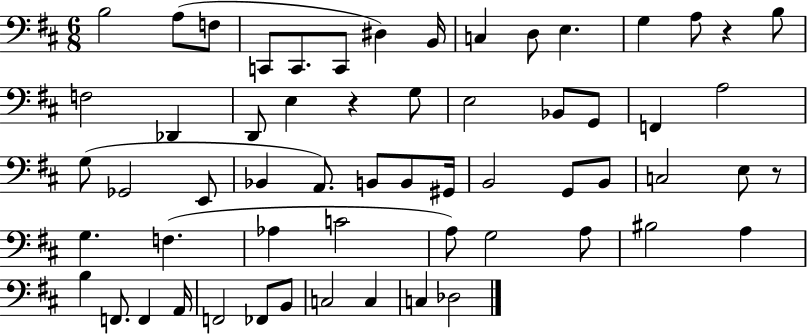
B3/h A3/e F3/e C2/e C2/e. C2/e D#3/q B2/s C3/q D3/e E3/q. G3/q A3/e R/q B3/e F3/h Db2/q D2/e E3/q R/q G3/e E3/h Bb2/e G2/e F2/q A3/h G3/e Gb2/h E2/e Bb2/q A2/e. B2/e B2/e G#2/s B2/h G2/e B2/e C3/h E3/e R/e G3/q. F3/q. Ab3/q C4/h A3/e G3/h A3/e B#3/h A3/q B3/q F2/e. F2/q A2/s F2/h Fb2/e B2/e C3/h C3/q C3/q Db3/h